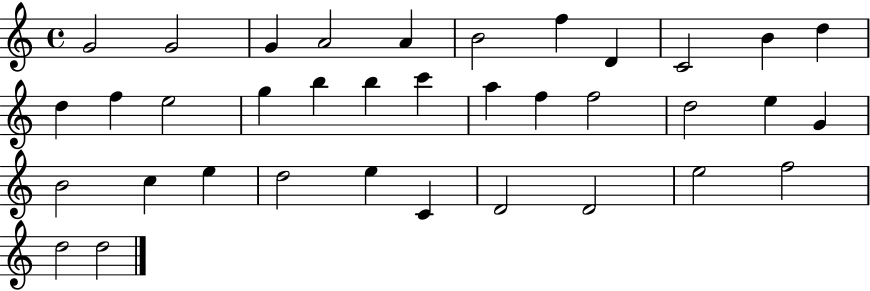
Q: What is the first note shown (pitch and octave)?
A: G4